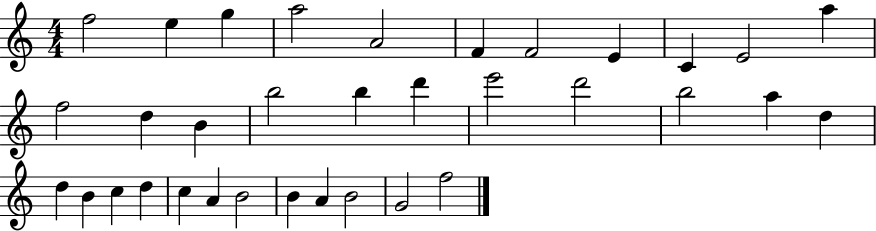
{
  \clef treble
  \numericTimeSignature
  \time 4/4
  \key c \major
  f''2 e''4 g''4 | a''2 a'2 | f'4 f'2 e'4 | c'4 e'2 a''4 | \break f''2 d''4 b'4 | b''2 b''4 d'''4 | e'''2 d'''2 | b''2 a''4 d''4 | \break d''4 b'4 c''4 d''4 | c''4 a'4 b'2 | b'4 a'4 b'2 | g'2 f''2 | \break \bar "|."
}